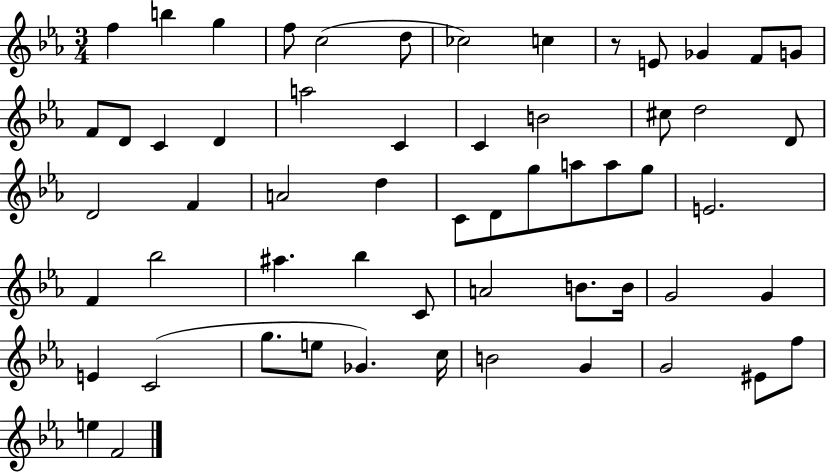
{
  \clef treble
  \numericTimeSignature
  \time 3/4
  \key ees \major
  f''4 b''4 g''4 | f''8 c''2( d''8 | ces''2) c''4 | r8 e'8 ges'4 f'8 g'8 | \break f'8 d'8 c'4 d'4 | a''2 c'4 | c'4 b'2 | cis''8 d''2 d'8 | \break d'2 f'4 | a'2 d''4 | c'8 d'8 g''8 a''8 a''8 g''8 | e'2. | \break f'4 bes''2 | ais''4. bes''4 c'8 | a'2 b'8. b'16 | g'2 g'4 | \break e'4 c'2( | g''8. e''8 ges'4.) c''16 | b'2 g'4 | g'2 eis'8 f''8 | \break e''4 f'2 | \bar "|."
}